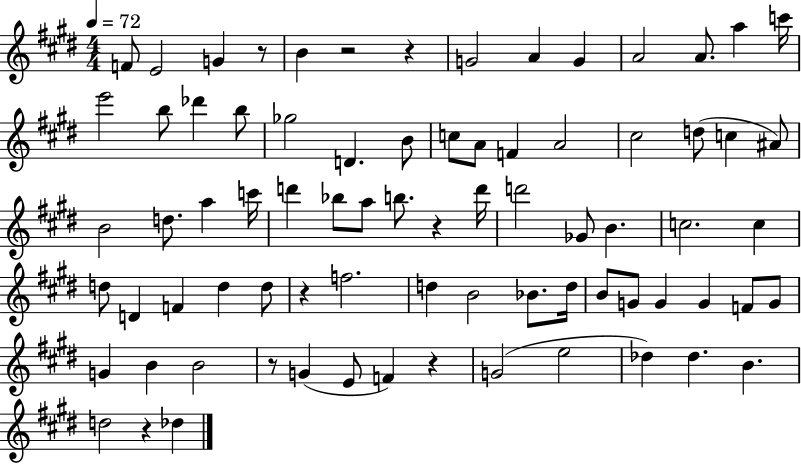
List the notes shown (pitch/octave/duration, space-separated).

F4/e E4/h G4/q R/e B4/q R/h R/q G4/h A4/q G4/q A4/h A4/e. A5/q C6/s E6/h B5/e Db6/q B5/e Gb5/h D4/q. B4/e C5/e A4/e F4/q A4/h C#5/h D5/e C5/q A#4/e B4/h D5/e. A5/q C6/s D6/q Bb5/e A5/e B5/e. R/q D6/s D6/h Gb4/e B4/q. C5/h. C5/q D5/e D4/q F4/q D5/q D5/e R/q F5/h. D5/q B4/h Bb4/e. D5/s B4/e G4/e G4/q G4/q F4/e G4/e G4/q B4/q B4/h R/e G4/q E4/e F4/q R/q G4/h E5/h Db5/q Db5/q. B4/q. D5/h R/q Db5/q